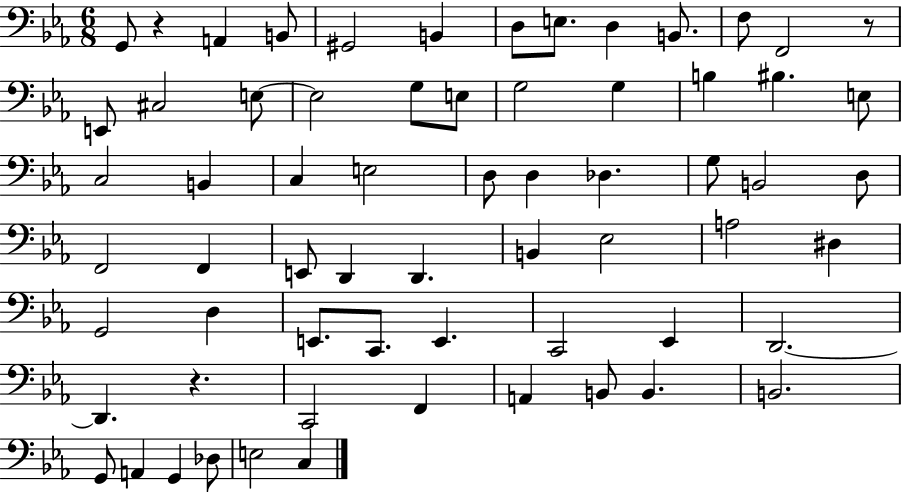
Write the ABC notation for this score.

X:1
T:
M:6/8
L:1/8
K:Eb clef=bass
G,, z2 =A,,2 =B,, | ^G,,4 =B,,2 | D, =E,3/2 D,2 =B,,3/2 | F, F,,4 z |
=E,, ^C,4 =E,- | =E,4 G, =E, | G,4 G,2 | =B,2 ^B,3 =E, |
C,4 =B,,2 | C,2 =E,4 | D, D,2 _D,3 | G, =B,,4 D, |
F,,4 F,,2 | =E,, D,,2 D,,3 | =B,,2 E,4 | =A,4 ^D,2 |
G,,4 D,2 | =E,,3/2 C,,3/2 =E,,3 | C,,4 E,,2 | D,,6- |
D,,3 z3 | C,,4 F,,2 | =A,,2 =B,, =B,,3 | =B,,6 |
G,, =A,,2 G,,2 _D, | =E,4 C,2 |]